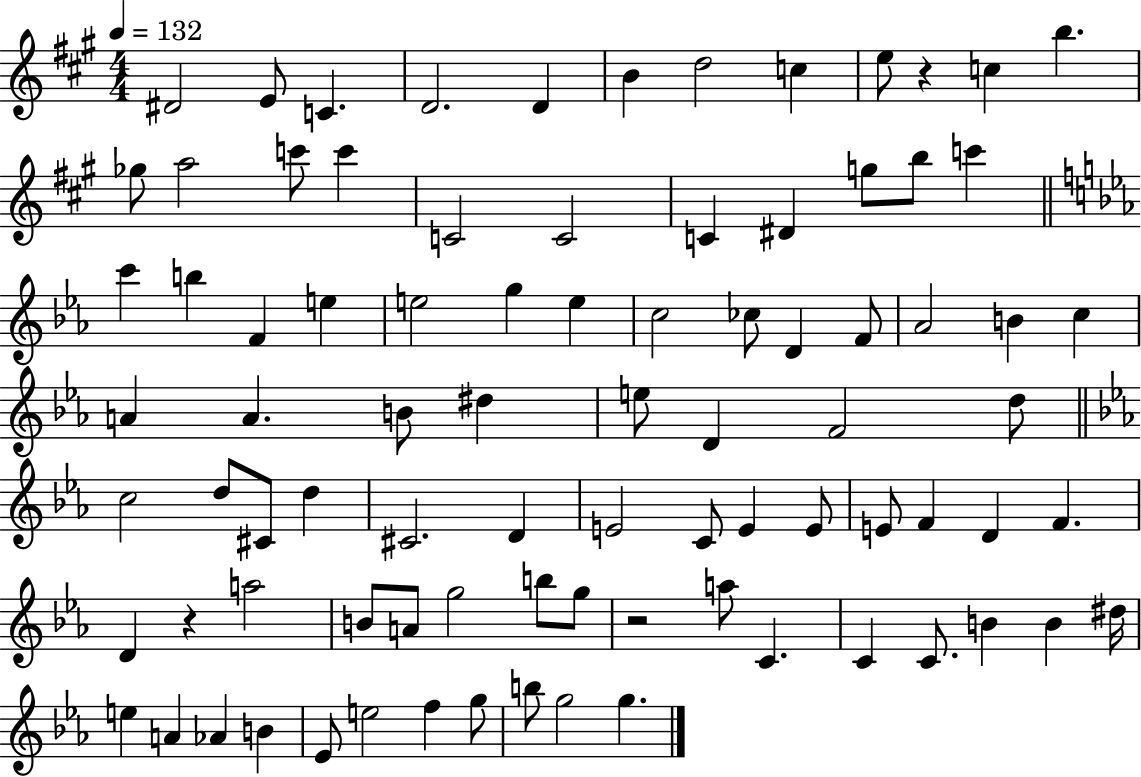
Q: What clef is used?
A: treble